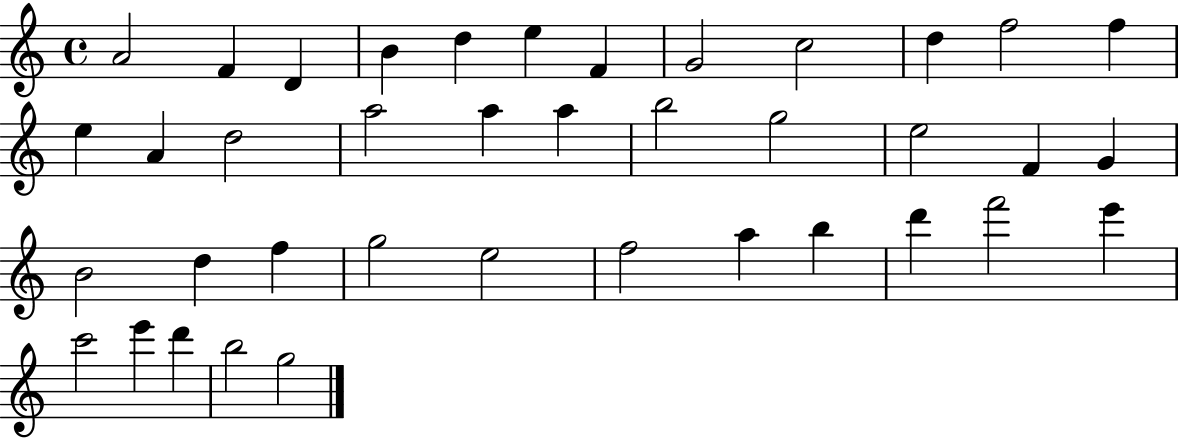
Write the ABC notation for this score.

X:1
T:
M:C
L:1/8
K:C
A4 F2 D2 | B2 d2 e2 F2 | G4 c4 | d2 f4 f2 |
e2 A2 d4 | a4 a2 a2 | b4 g4 | e4 F2 G2 |
B4 d2 f2 | g4 e4 | f4 a2 b2 | d'2 f'4 e'2 |
c'4 e'2 d'2 | b4 g4 |]